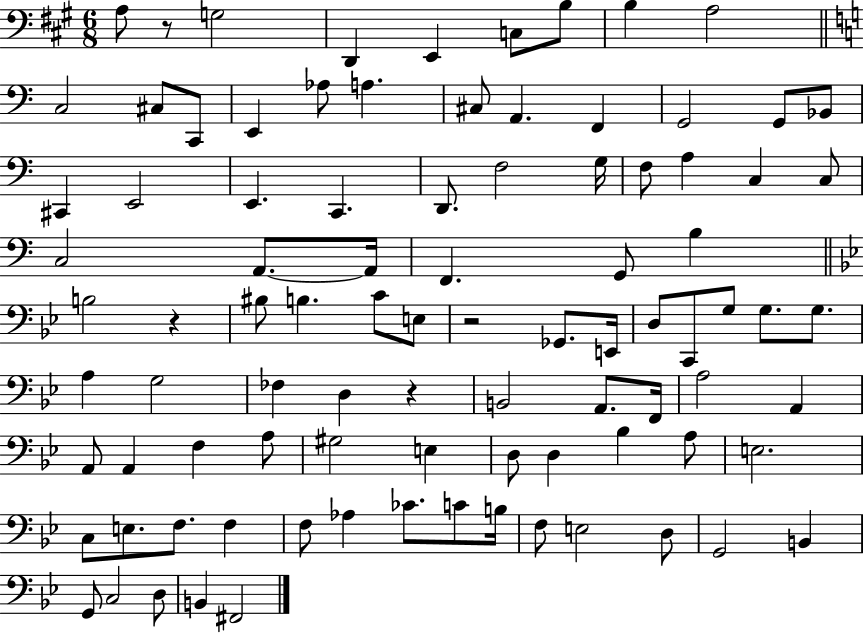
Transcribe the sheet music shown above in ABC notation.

X:1
T:
M:6/8
L:1/8
K:A clef=bass
A, z =G,4 | D,,2 E,,2 =C, B, | B,2 A,4 ||
K:C clef=bass
C,4 ^C, =C,, | E,,2 _A, =A,3 | ^C, A,,3 F,,2 | G,,4 G,, _B,, |
^C,,2 E,,4 | E,,3 C,,3 | D,,3/2 F,4 G,/2 | F, A,2 C,2 C, |
C,4 A,,3/2- A,,/2 | F,,3 G,, B,2 ||
K:Gm clef=bass
=B,4 z2 | ^B, =B,3 C =E, | z4 _G,,3/2 =E,,/2 | D, C,, G, G,3/2 G,3/2 |
A,2 G,4 | _F,2 D,2 z2 | =B,,4 A,,3/2 F,,/2 | A,4 A,,2 |
A,, A,,2 F,2 A, | ^G,4 =E,2 | D, D,2 B,2 A, | =E,6 |
C, =E,3/2 F,3/2 F,2 | F, _A,2 _C3/2 =C =B,/2 | F, =E,4 D, | G,,4 =B,,2 |
G,, C,4 D, | =B,,2 ^F,,4 |]